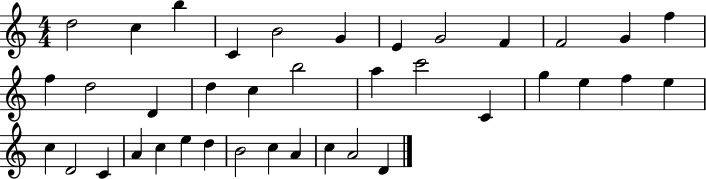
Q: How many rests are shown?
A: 0